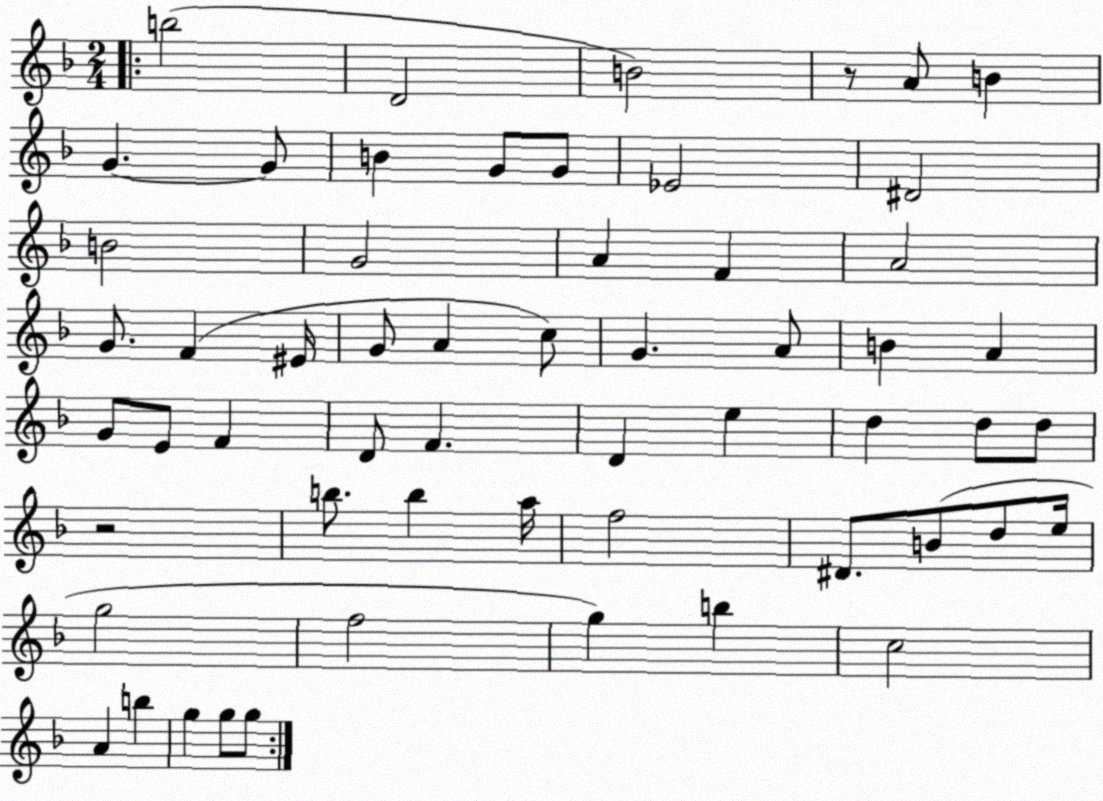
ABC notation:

X:1
T:
M:2/4
L:1/8
K:F
|: (=b4 | D4 | =B4) | z A =B2 |
G3- G | =B2 G G | _E4 | ^D4 |
=B4 | G4 | A2 F2 | A4 |
G3/2 (F2 ^E/2 | G A2 c) | G3 A | =B2 A2 |
G E F2 | D F3 | D2 e2 | d2 d d |
z4 | =b3/2 =b2 a/2 | f4 | ^D3/2 (=B =d e/2 |
g4 | f4 | g2) =b2 | c4 |
A2 =b2 | g2 g g :|